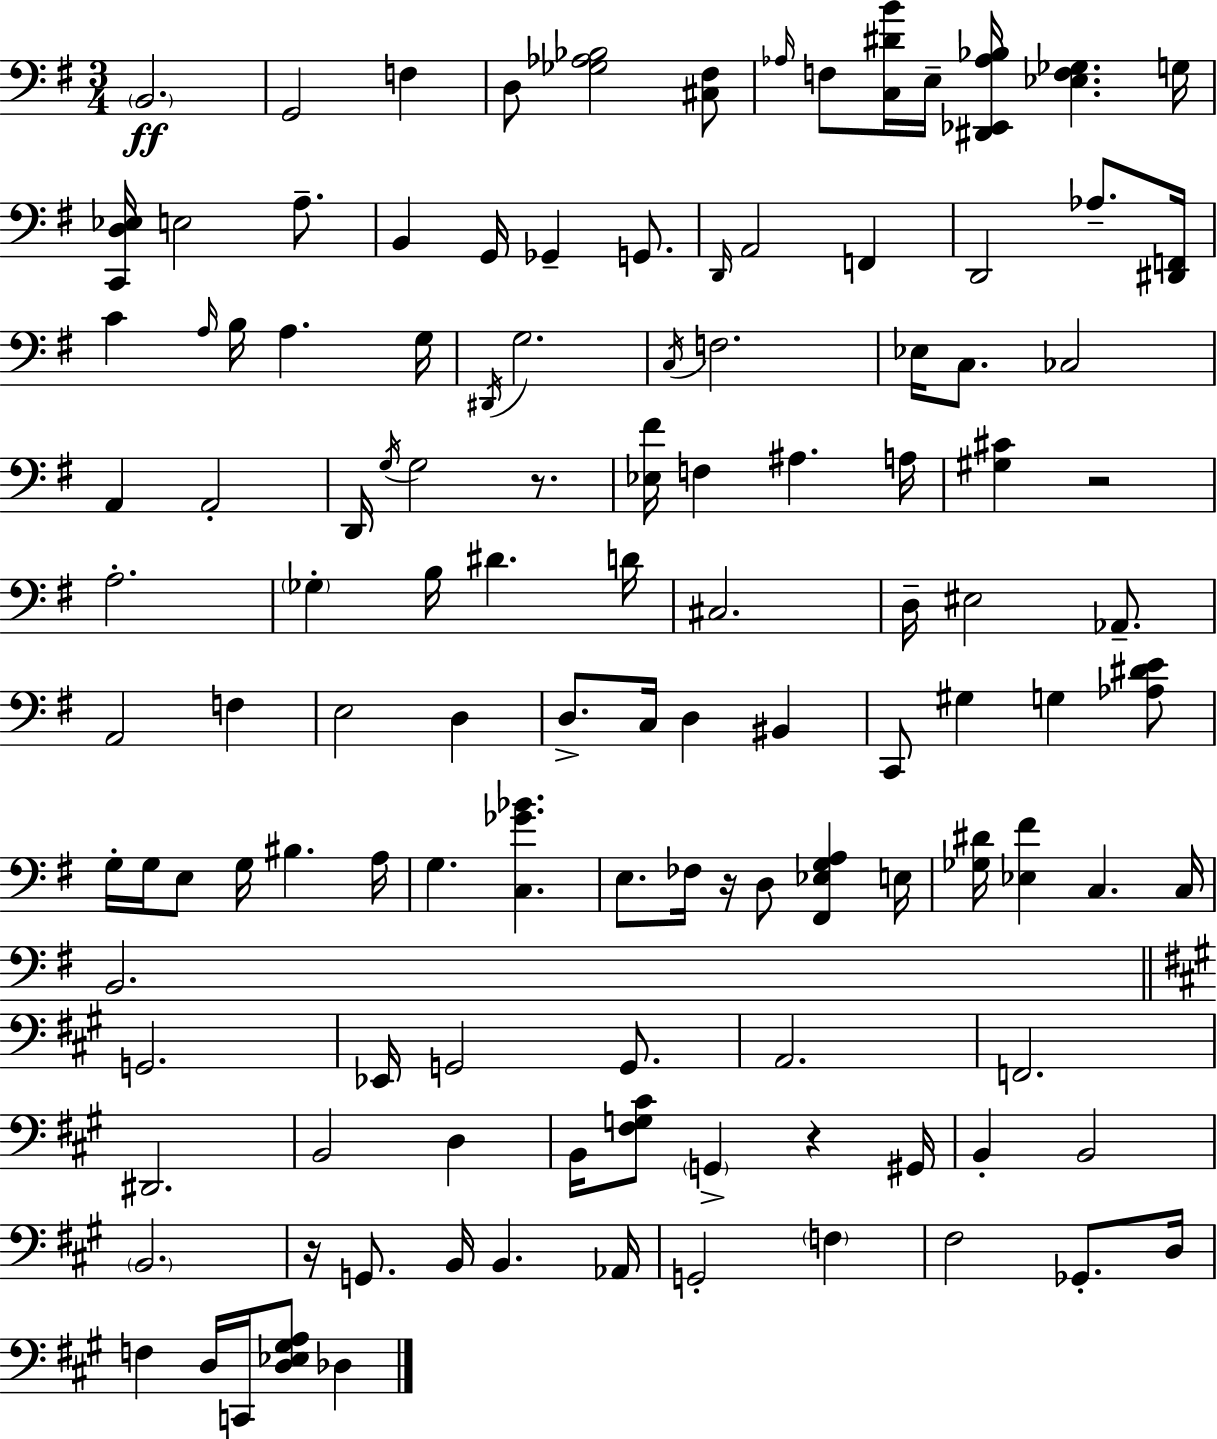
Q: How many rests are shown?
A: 5